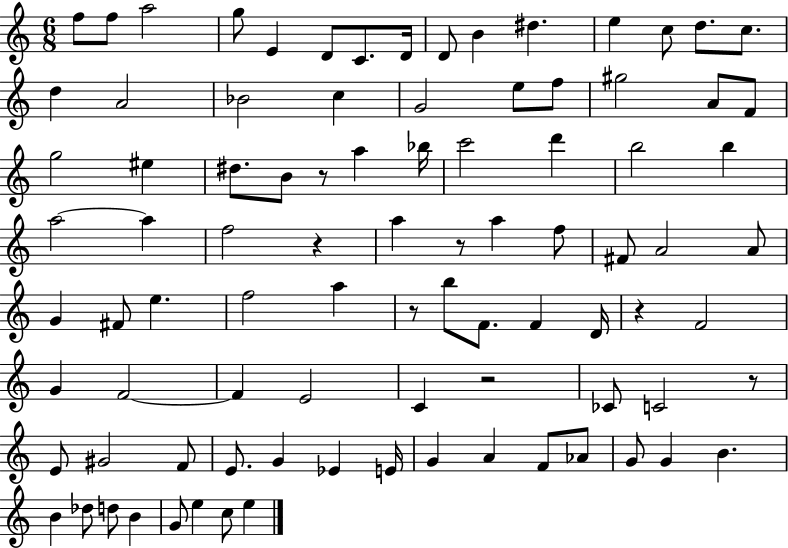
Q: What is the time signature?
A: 6/8